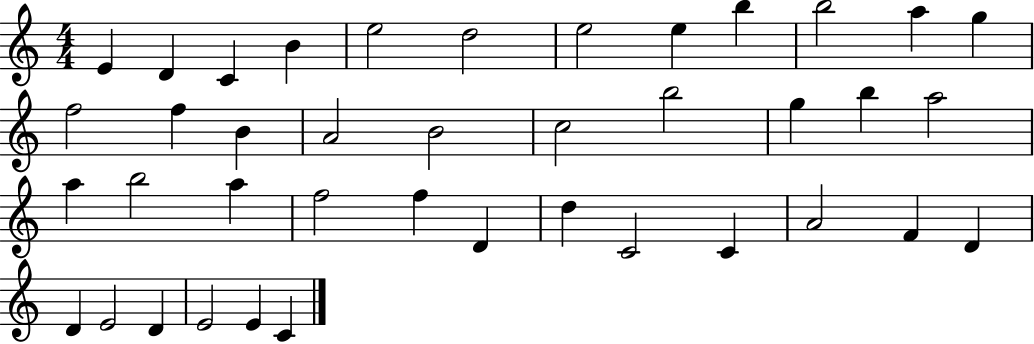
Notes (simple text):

E4/q D4/q C4/q B4/q E5/h D5/h E5/h E5/q B5/q B5/h A5/q G5/q F5/h F5/q B4/q A4/h B4/h C5/h B5/h G5/q B5/q A5/h A5/q B5/h A5/q F5/h F5/q D4/q D5/q C4/h C4/q A4/h F4/q D4/q D4/q E4/h D4/q E4/h E4/q C4/q